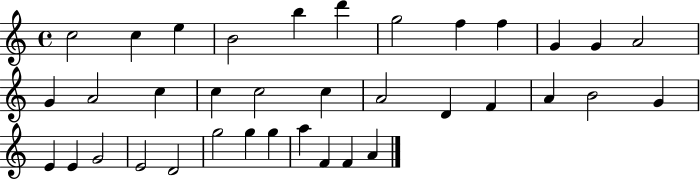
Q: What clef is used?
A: treble